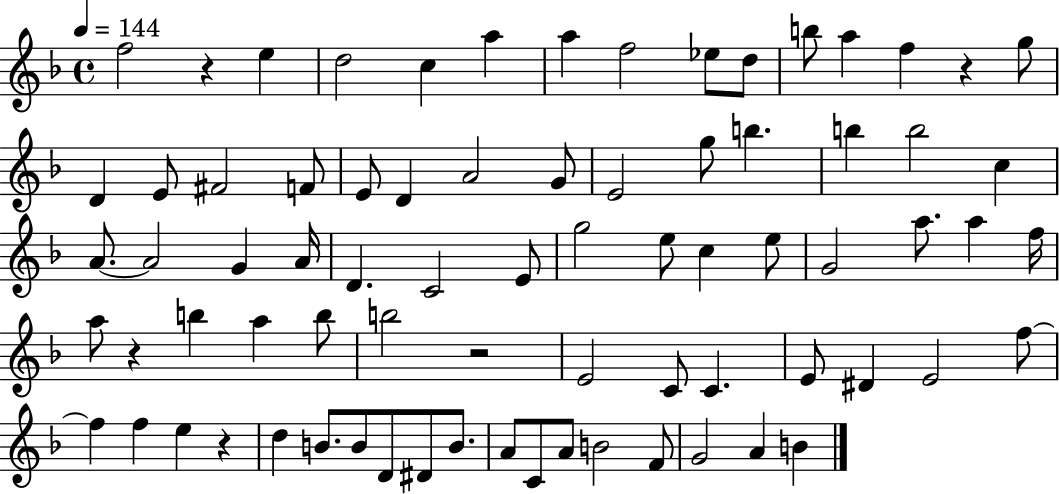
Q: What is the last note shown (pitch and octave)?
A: B4